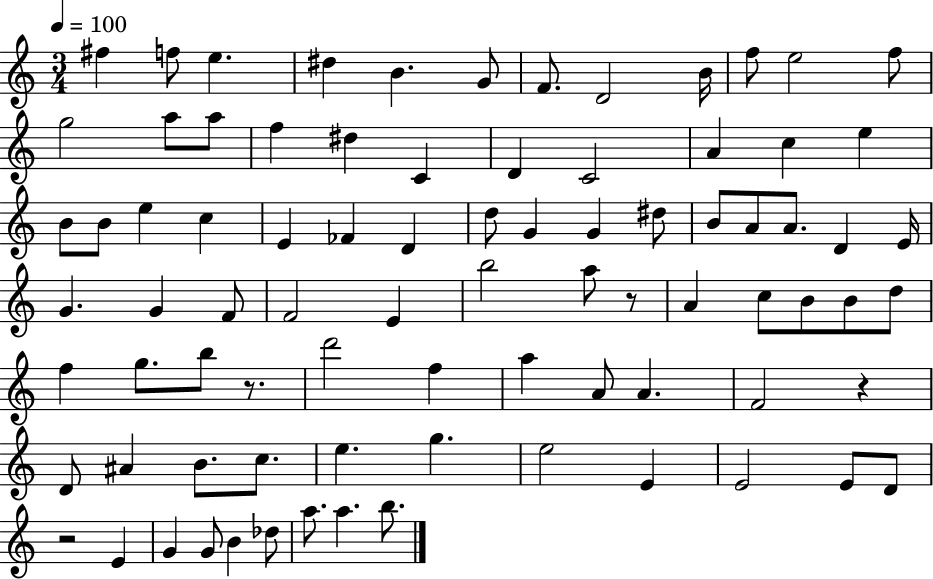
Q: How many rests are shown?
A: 4